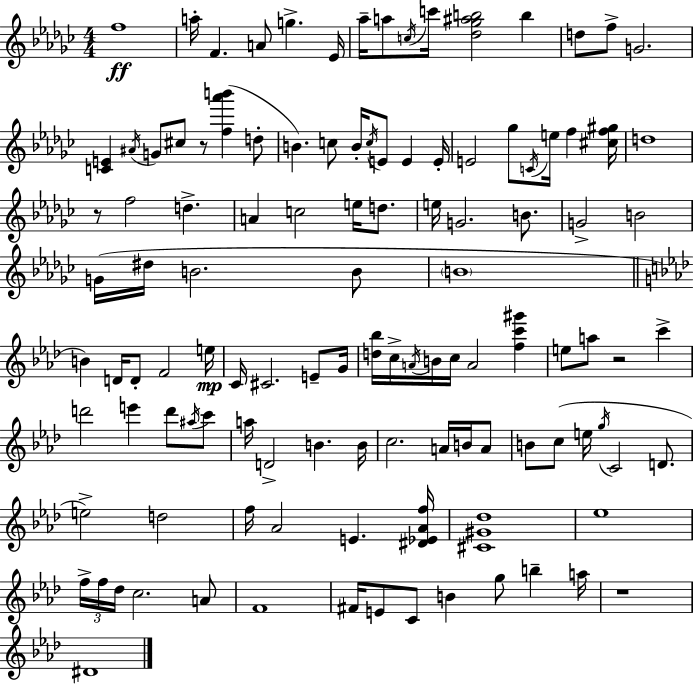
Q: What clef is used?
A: treble